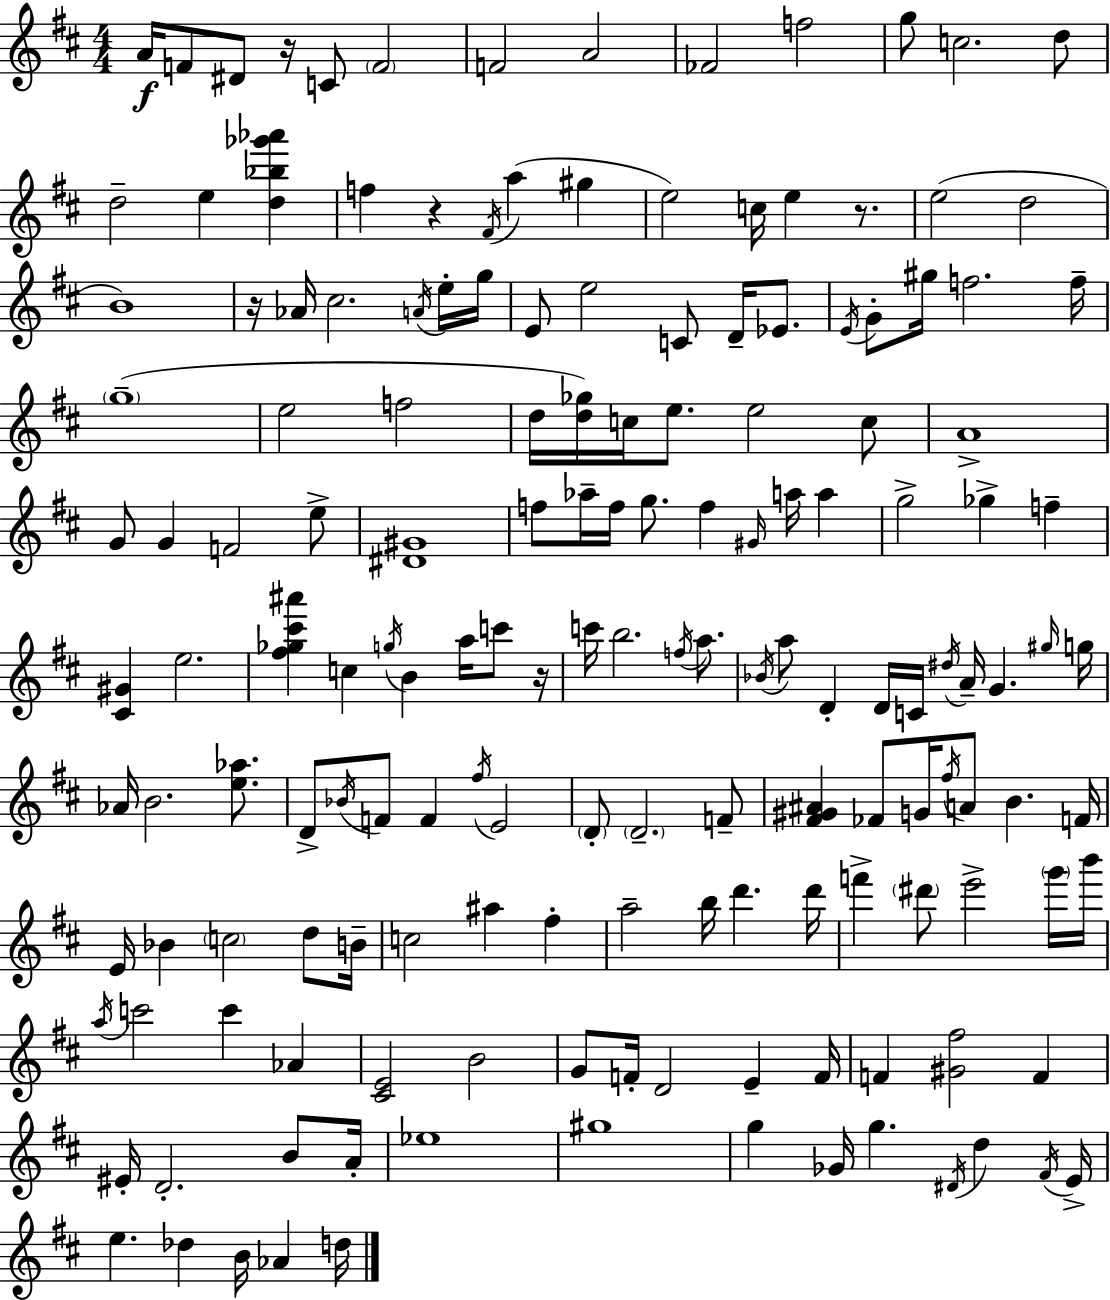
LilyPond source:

{
  \clef treble
  \numericTimeSignature
  \time 4/4
  \key d \major
  a'16\f f'8 dis'8 r16 c'8 \parenthesize f'2 | f'2 a'2 | fes'2 f''2 | g''8 c''2. d''8 | \break d''2-- e''4 <d'' bes'' ges''' aes'''>4 | f''4 r4 \acciaccatura { fis'16 } a''4( gis''4 | e''2) c''16 e''4 r8. | e''2( d''2 | \break b'1) | r16 aes'16 cis''2. \acciaccatura { a'16 } e''16-. g''16 | e'8 e''2 c'8 d'16-- ees'8. | \acciaccatura { e'16 } g'8-. gis''16 f''2. f''16-- | \break \parenthesize g''1--( | e''2 f''2 | d''16 <d'' ges''>16) c''16 e''8. e''2 c''8 | a'1-> | \break g'8 g'4 f'2 e''8-> | <dis' gis'>1 | f''8 aes''16-- f''16 g''8. f''4 \grace { gis'16 } a''16 a''4 | g''2-> ges''4-> f''4-- | \break <cis' gis'>4 e''2. | <fis'' ges'' cis''' ais'''>4 c''4 \acciaccatura { g''16 } b'4 a''16 c'''8 r16 | c'''16 b''2. \acciaccatura { f''16 } a''8. | \acciaccatura { bes'16 } a''8 d'4-. d'16 c'16 \acciaccatura { dis''16 } a'16-- g'4. \grace { gis''16 } g''16 | \break aes'16 b'2. <e'' aes''>8. | d'8-> \acciaccatura { bes'16 } f'8 f'4 \acciaccatura { fis''16 } e'2 | \parenthesize d'8-. \parenthesize d'2.-- f'8-- | <fis' gis' ais'>4 fes'8 g'16 \acciaccatura { fis''16 } a'8 b'4. f'16 | \break e'16 bes'4 \parenthesize c''2 d''8 b'16-- | c''2 ais''4 fis''4-. | a''2-- b''16 d'''4. d'''16 | f'''4-> \parenthesize dis'''8 e'''2-> \parenthesize g'''16 b'''16 | \break \acciaccatura { a''16 } c'''2 c'''4 aes'4 | <cis' e'>2 b'2 | g'8 f'16-. d'2 e'4-- f'16 | f'4 <gis' fis''>2 f'4 | \break eis'16-. d'2.-. b'8 a'16-. | ees''1 | gis''1 | g''4 ges'16 g''4. \acciaccatura { dis'16 } d''4 \acciaccatura { fis'16 } e'16-> | \break e''4. des''4 b'16 aes'4 d''16 | \bar "|."
}